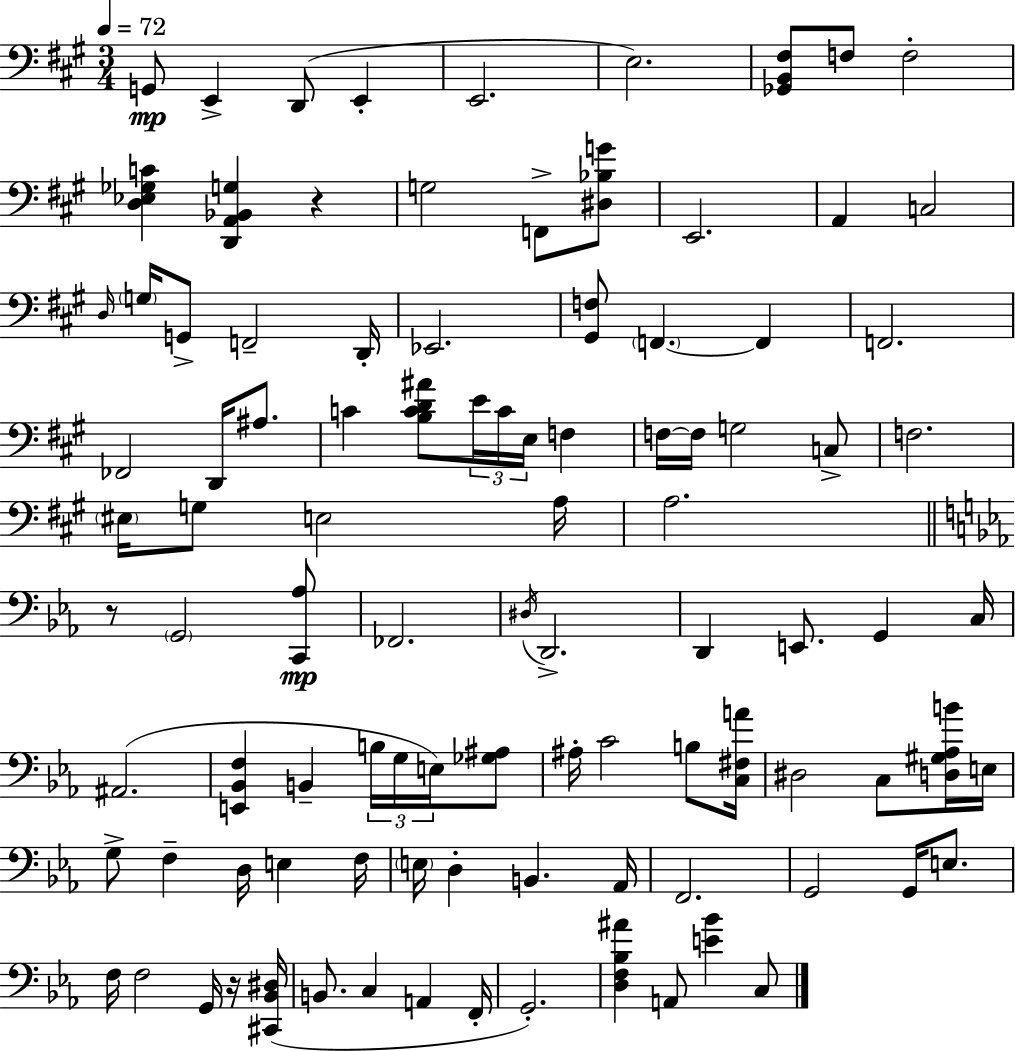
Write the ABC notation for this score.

X:1
T:
M:3/4
L:1/8
Q:1/4=72
K:A clef=bass
!mp!=G,, !accent!E,,2 (D,, .E,,2 | E,,6 | E,6) | [_G,,B,,F,] =F, .=F,4 |
[D,_E,_G,=C]2 [D,,A,,_B,,=G,]2 z2 | =G,4 !accent!=F,, [^D,_B,=G] | E,,6 | A,,2 =C,4 |
{D,/2} =G,/2 !accent!=G,, !tenuto!=F,,4 .D,,/2 | _E,,6 | [G,,=F,] =F,,3- =F,,2 | =F,,6 |
_F,,4 D,,/2 ^A,3/2 | =C2 [B,=CD^A] (3E/2 =C/2 E,/2 =F,2 | =F,/2- =F,/2 =G,4 !accent!=C, | =F,6 |
^E,/2 =G, =E,4 A,/2 | A,6 ||
K:Eb clef=bass
z G,,4 !mp![C,,A,] | _F,,6 | {/^D,/2} !accent!=D,,6 | D,,2 =E,,3/2 G,,2 C,/2 |
(^A,,6 | [=E,,B,,F,]2 !tenuto!=B,,2 (3=B,/2 G,/2 =E,/2) [_G,^A,] | .^A,/2 C4 =B, [C,^F,=A]/2 | ^D,4 C, [=D,^G,A,=B]/2 =E,/2 |
!accent!G, !tenuto!F,2 D,/2 =E,2 F,/2 | =E,/2 .D,2 =B,,3 A,,/2 | F,,6 | G,,4 G,,/2 =E,3/2 |
F,/2 F,4 G,,/2 z/2 ([^C,,B,,^D,]/2 | =B,,3/2 C,2 =A,,2 .F,,/2 | .G,,6) | [D,F,B,^A]2 =A,, [=EB]2 C, |]